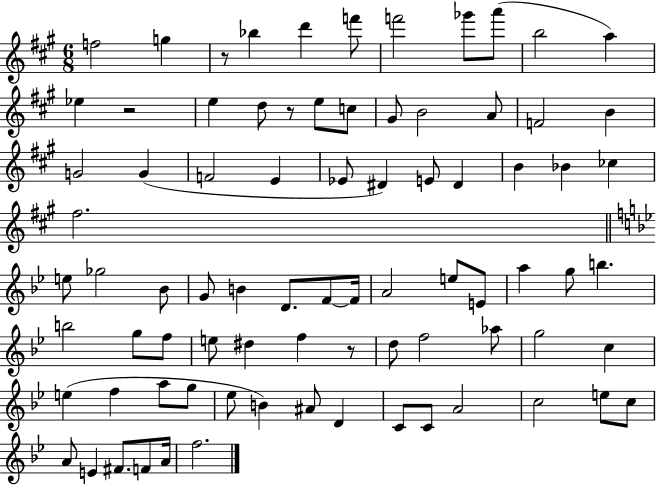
F5/h G5/q R/e Bb5/q D6/q F6/e F6/h Gb6/e A6/e B5/h A5/q Eb5/q R/h E5/q D5/e R/e E5/e C5/e G#4/e B4/h A4/e F4/h B4/q G4/h G4/q F4/h E4/q Eb4/e D#4/q E4/e D#4/q B4/q Bb4/q Cb5/q F#5/h. E5/e Gb5/h Bb4/e G4/e B4/q D4/e. F4/e F4/s A4/h E5/e E4/e A5/q G5/e B5/q. B5/h G5/e F5/e E5/e D#5/q F5/q R/e D5/e F5/h Ab5/e G5/h C5/q E5/q F5/q A5/e G5/e Eb5/e B4/q A#4/e D4/q C4/e C4/e A4/h C5/h E5/e C5/e A4/e E4/q F#4/e. F4/e A4/s F5/h.